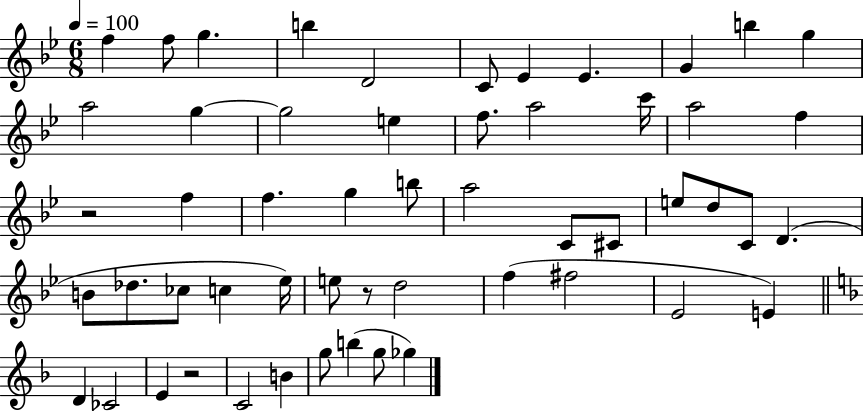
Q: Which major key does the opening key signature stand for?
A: Bb major